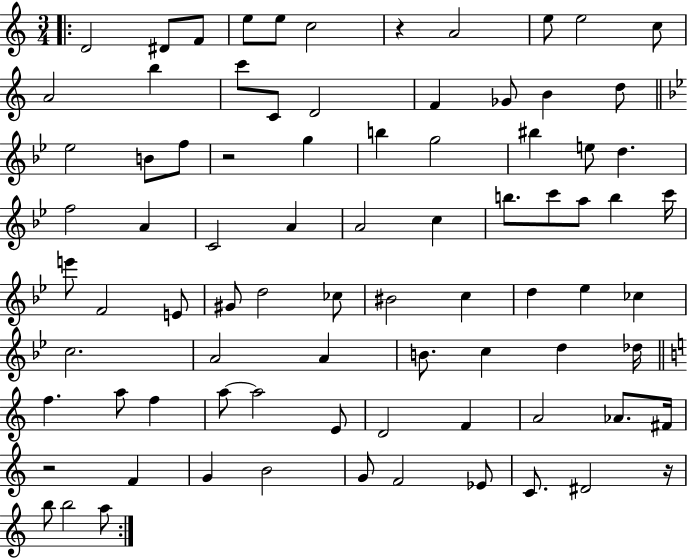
X:1
T:
M:3/4
L:1/8
K:C
|: D4 ^D F | e e c4 | z2 A4 | e e4 c |
A4 b2 | c' C D4 | F2 _G B2 d ||
K:Gm
e4 =B f | z4 g2 | =b2 g4 | ^b2 =e d3 |
f4 A2 | C4 A2 | A4 c2 | =b3/2 c' a =b2 c'/2 |
=e' F4 =E | ^G d4 _c | ^B4 c2 | d2 e2 _c2 |
c6 | A4 A2 | =B3/2 c2 d2 _d/2 ||
K:C
f3 a f2 | a- a4 E | D4 F2 | A4 _A3/2 ^F/2 |
z4 F2 | G2 B4 | G F4 _E | C3/2 ^D4 z/2 |
b b4 a :|